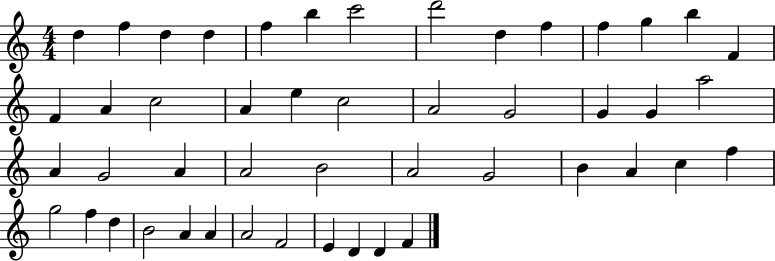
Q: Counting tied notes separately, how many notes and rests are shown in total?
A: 48